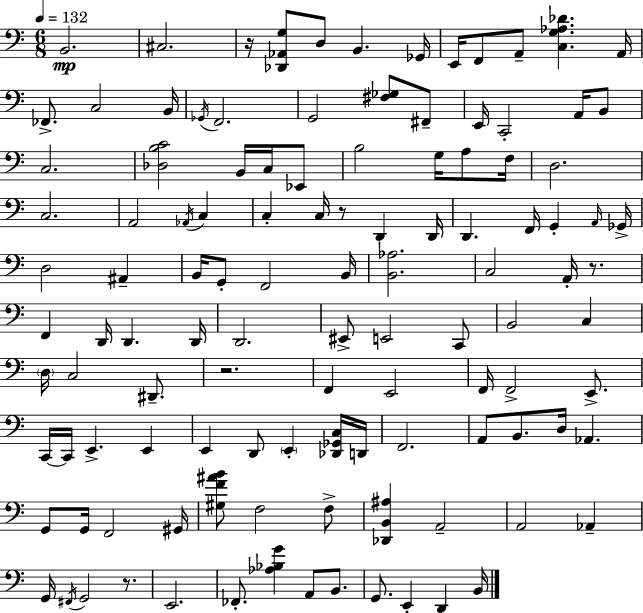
{
  \clef bass
  \numericTimeSignature
  \time 6/8
  \key a \minor
  \tempo 4 = 132
  b,2.\mp | cis2. | r16 <des, aes, g>8 d8 b,4. ges,16 | e,16 f,8 a,8-- <c g aes des'>4. a,16 | \break fes,8.-> c2 b,16 | \acciaccatura { ges,16 } f,2. | g,2 <fis ges>8 fis,8-- | e,16 c,2-. a,16 b,8 | \break c2. | <des b c'>2 b,16 c16 ees,8 | b2 g16 a8 f16 | d2. | \break c2. | a,2 \acciaccatura { aes,16 } c4 | c4-. c16 r8 d,4 d,16 | d,4. f,16 g,4-. \grace { a,16 } ges,16-> | \break d2 ais,4-- | b,16 g,8-. f,2 b,16 | <b, aes>2. | c2 a,16-. r8. | \break f,4 d,16 d,4. d,16 | d,2. | eis,8-> e,2 c,8 | b,2 c4 | \break \parenthesize d16 c2 dis,8.-- | r2. | f,4 e,2 | f,16 f,2-> e,8.-> | \break c,16~ c,16 e,4.-> e,4 | e,4 d,8 \parenthesize e,4-. <des, ges, c>16 d,16 | f,2. | a,8 b,8. d16 aes,4. | \break g,8 g,16 f,2 gis,16 | <gis f' ais' b'>8 f2 f8-> | <des, b, ais>4 a,2-- | a,2 aes,4-- | \break g,16 \acciaccatura { fis,16 } g,2 r8. | e,2. | fes,8.-. <aes bes g'>4 a,8 b,8. | g,8. e,4-. d,4 b,16 | \break \bar "|."
}